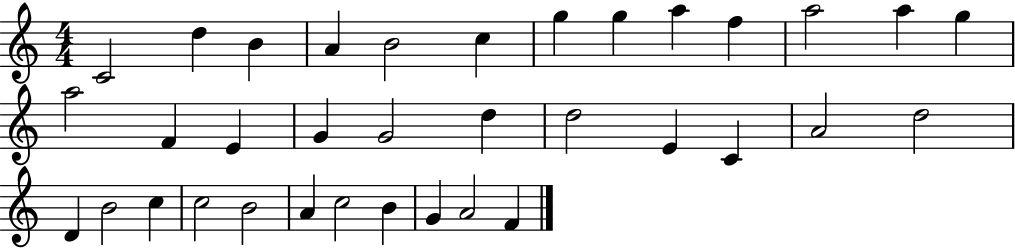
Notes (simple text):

C4/h D5/q B4/q A4/q B4/h C5/q G5/q G5/q A5/q F5/q A5/h A5/q G5/q A5/h F4/q E4/q G4/q G4/h D5/q D5/h E4/q C4/q A4/h D5/h D4/q B4/h C5/q C5/h B4/h A4/q C5/h B4/q G4/q A4/h F4/q